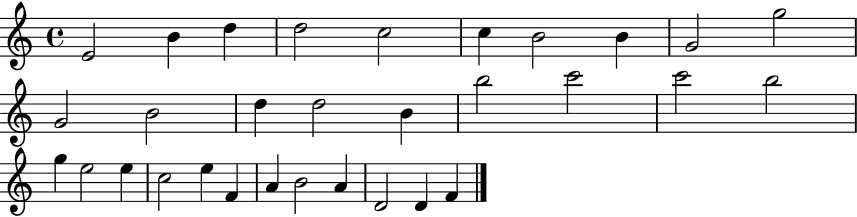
E4/h B4/q D5/q D5/h C5/h C5/q B4/h B4/q G4/h G5/h G4/h B4/h D5/q D5/h B4/q B5/h C6/h C6/h B5/h G5/q E5/h E5/q C5/h E5/q F4/q A4/q B4/h A4/q D4/h D4/q F4/q